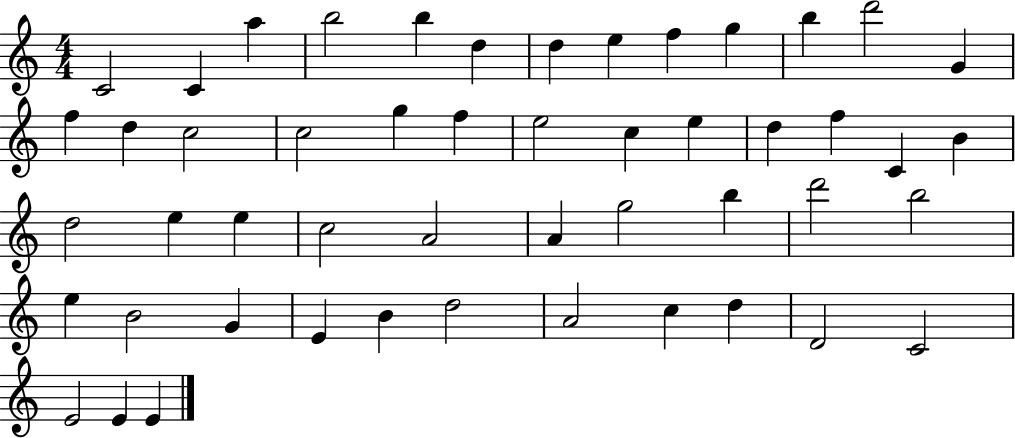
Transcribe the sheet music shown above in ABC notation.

X:1
T:
M:4/4
L:1/8
K:C
C4 C2 a2 | b4 b2 d2 | d2 e2 f2 g2 | b2 d'4 G2 |
f2 d2 c4 | c4 g2 f2 | e4 c2 e2 | d2 f2 C2 B2 |
d4 e2 e2 | c4 A4 | A2 g4 b2 | d'4 b4 |
e2 B4 G2 | E2 B2 d4 | A4 c2 d2 | D4 C4 |
E4 E2 E2 |]